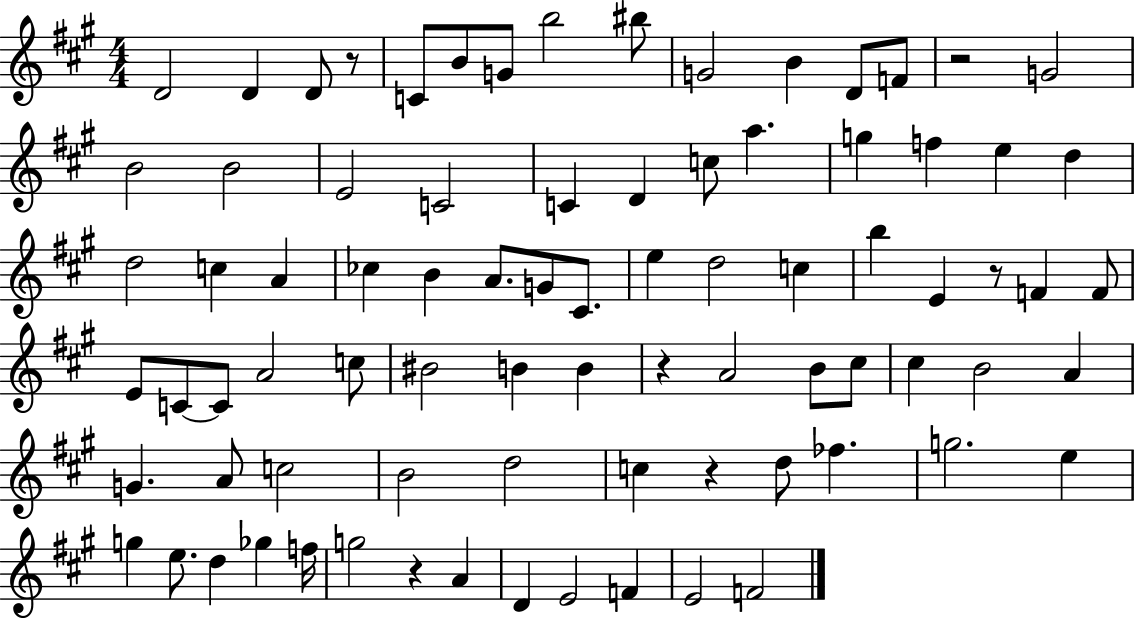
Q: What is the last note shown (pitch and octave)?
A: F4